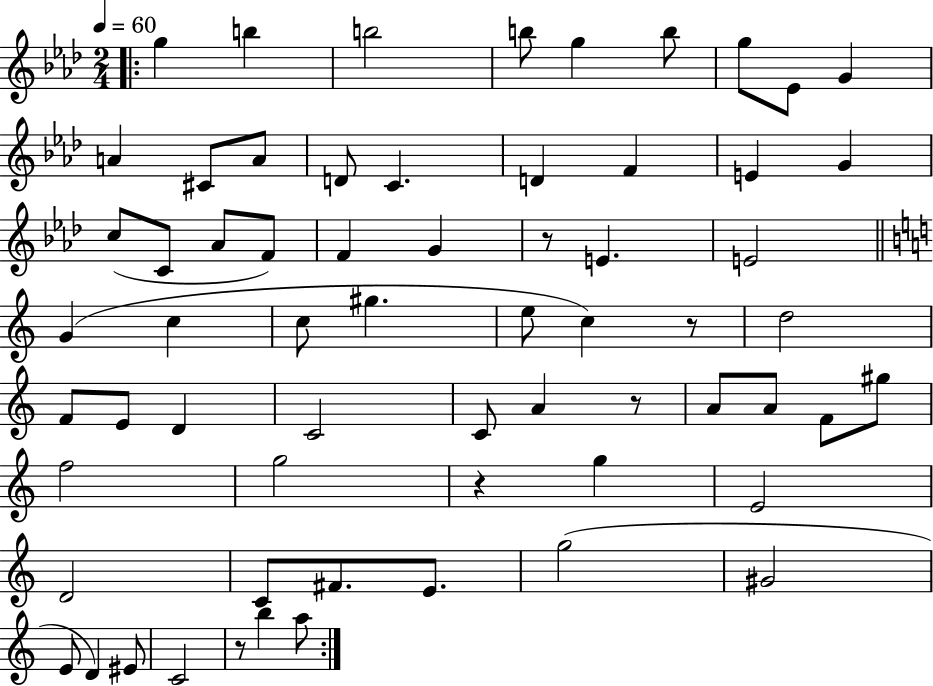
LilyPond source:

{
  \clef treble
  \numericTimeSignature
  \time 2/4
  \key aes \major
  \tempo 4 = 60
  \repeat volta 2 { \bar ".|:" g''4 b''4 | b''2 | b''8 g''4 b''8 | g''8 ees'8 g'4 | \break a'4 cis'8 a'8 | d'8 c'4. | d'4 f'4 | e'4 g'4 | \break c''8( c'8 aes'8 f'8) | f'4 g'4 | r8 e'4. | e'2 | \break \bar "||" \break \key c \major g'4( c''4 | c''8 gis''4. | e''8 c''4) r8 | d''2 | \break f'8 e'8 d'4 | c'2 | c'8 a'4 r8 | a'8 a'8 f'8 gis''8 | \break f''2 | g''2 | r4 g''4 | e'2 | \break d'2 | c'8 fis'8. e'8. | g''2( | gis'2 | \break e'8 d'4) eis'8 | c'2 | r8 b''4 a''8 | }
}